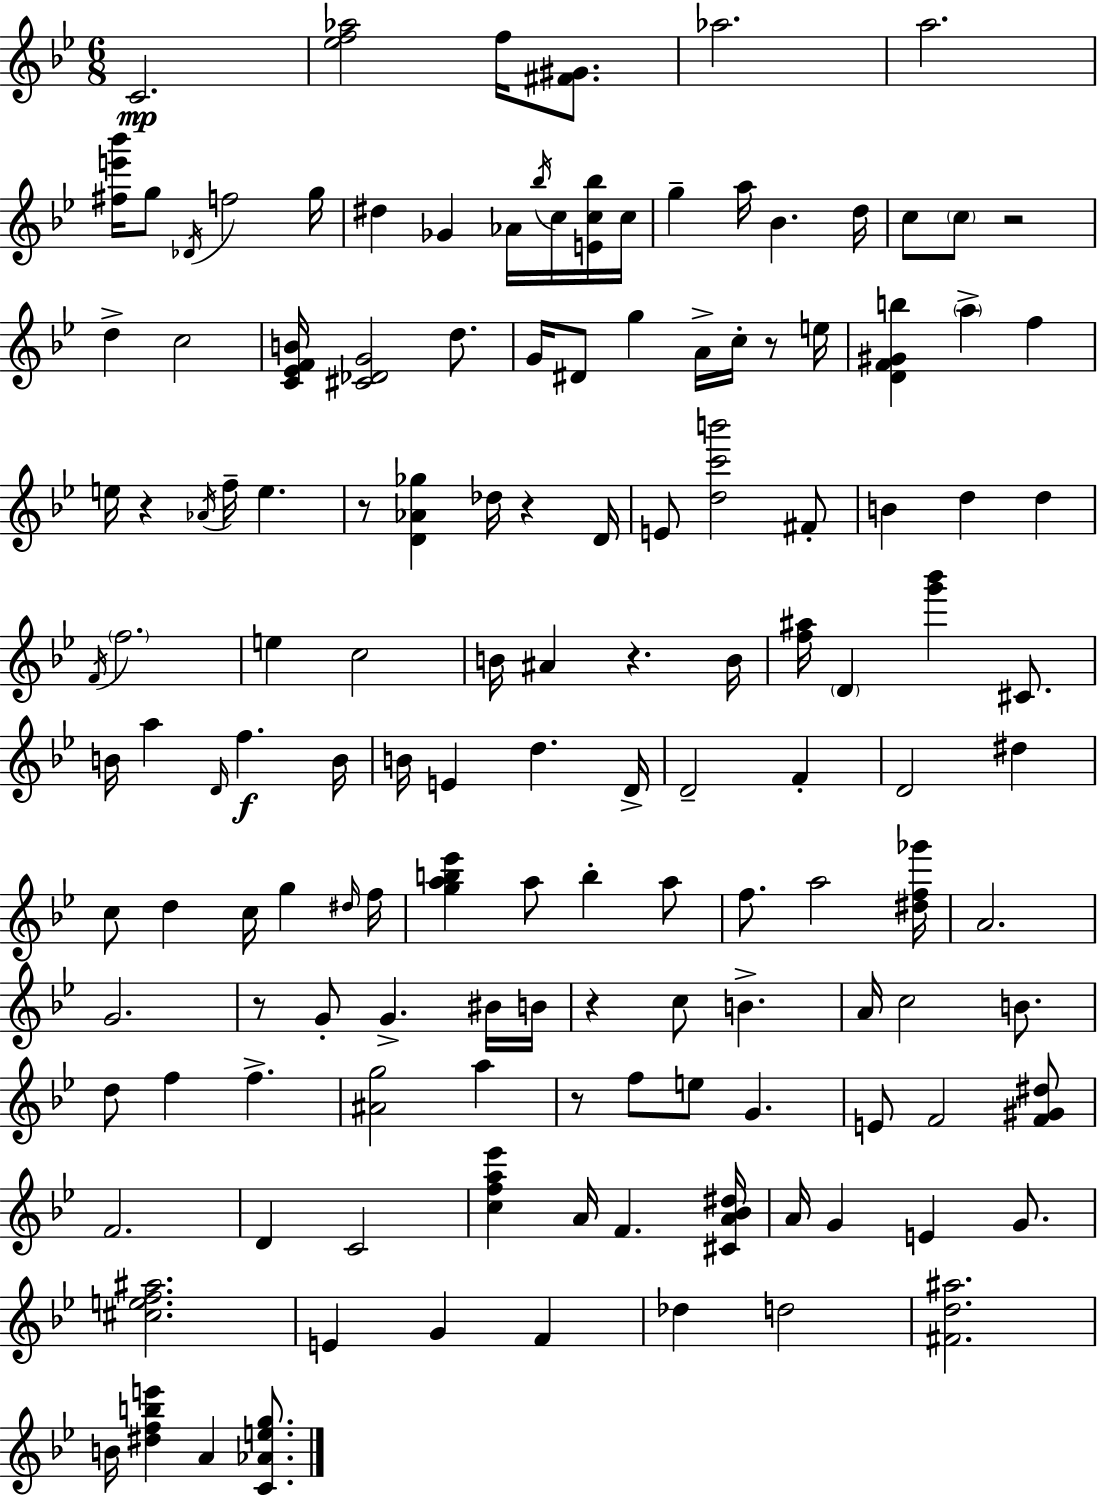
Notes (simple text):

C4/h. [Eb5,F5,Ab5]/h F5/s [F#4,G#4]/e. Ab5/h. A5/h. [F#5,E6,Bb6]/s G5/e {Db4/s} F5/h G5/s D#5/q Gb4/q Ab4/s {Bb5/s} C5/s [E4,C5,Bb5]/s C5/s G5/q A5/s Bb4/q. D5/s C5/e C5/e R/h D5/q C5/h [C4,Eb4,F4,B4]/s [C#4,Db4,G4]/h D5/e. G4/s D#4/e G5/q A4/s C5/s R/e E5/s [D4,F4,G#4,B5]/q A5/q F5/q E5/s R/q {Ab4/s} F5/s E5/q. R/e [D4,Ab4,Gb5]/q Db5/s R/q D4/s E4/e [D5,C6,B6]/h F#4/e B4/q D5/q D5/q {F4/s} F5/h. E5/q C5/h B4/s A#4/q R/q. B4/s [F5,A#5]/s D4/q [G6,Bb6]/q C#4/e. B4/s A5/q {D4/s} F5/q. B4/s B4/s E4/q D5/q. D4/s D4/h F4/q D4/h D#5/q C5/e D5/q C5/s G5/q {D#5/s} F5/s [G5,A5,B5,Eb6]/q A5/e B5/q A5/e F5/e. A5/h [D#5,F5,Gb6]/s A4/h. G4/h. R/e G4/e G4/q. B#4/s B4/s R/q C5/e B4/q. A4/s C5/h B4/e. D5/e F5/q F5/q. [A#4,G5]/h A5/q R/e F5/e E5/e G4/q. E4/e F4/h [F4,G#4,D#5]/e F4/h. D4/q C4/h [C5,F5,A5,Eb6]/q A4/s F4/q. [C#4,A4,Bb4,D#5]/s A4/s G4/q E4/q G4/e. [C#5,E5,F5,A#5]/h. E4/q G4/q F4/q Db5/q D5/h [F#4,D5,A#5]/h. B4/s [D#5,F5,B5,E6]/q A4/q [C4,Ab4,E5,G5]/e.